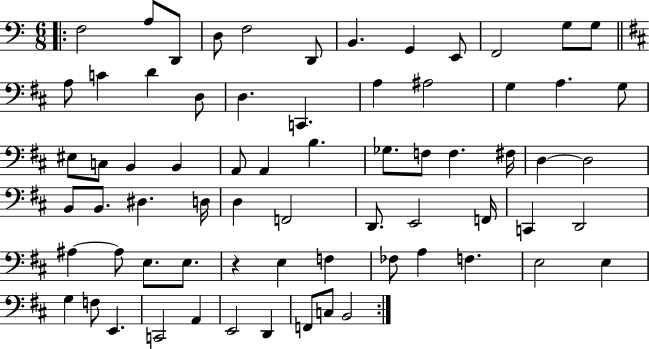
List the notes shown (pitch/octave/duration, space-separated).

F3/h A3/e D2/e D3/e F3/h D2/e B2/q. G2/q E2/e F2/h G3/e G3/e A3/e C4/q D4/q D3/e D3/q. C2/q. A3/q A#3/h G3/q A3/q. G3/e E#3/e C3/e B2/q B2/q A2/e A2/q B3/q. Gb3/e. F3/e F3/q. F#3/s D3/q D3/h B2/e B2/e. D#3/q. D3/s D3/q F2/h D2/e. E2/h F2/s C2/q D2/h A#3/q A#3/e E3/e. E3/e. R/q E3/q F3/q Fb3/e A3/q F3/q. E3/h E3/q G3/q F3/e E2/q. C2/h A2/q E2/h D2/q F2/e C3/e B2/h